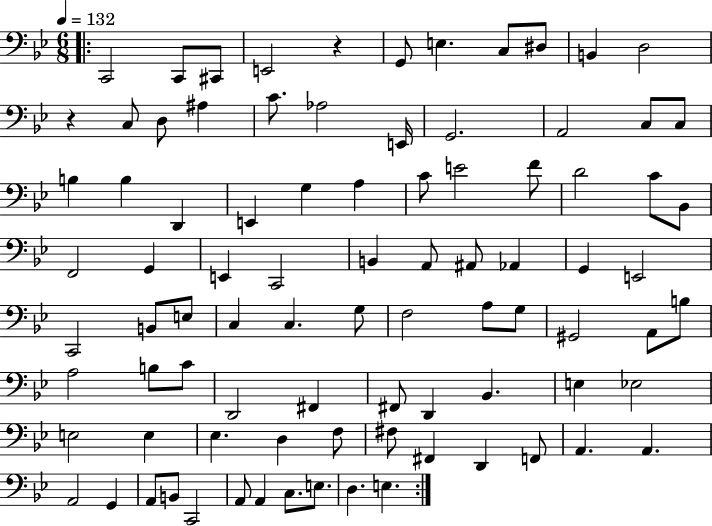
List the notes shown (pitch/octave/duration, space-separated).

C2/h C2/e C#2/e E2/h R/q G2/e E3/q. C3/e D#3/e B2/q D3/h R/q C3/e D3/e A#3/q C4/e. Ab3/h E2/s G2/h. A2/h C3/e C3/e B3/q B3/q D2/q E2/q G3/q A3/q C4/e E4/h F4/e D4/h C4/e Bb2/e F2/h G2/q E2/q C2/h B2/q A2/e A#2/e Ab2/q G2/q E2/h C2/h B2/e E3/e C3/q C3/q. G3/e F3/h A3/e G3/e G#2/h A2/e B3/e A3/h B3/e C4/e D2/h F#2/q F#2/e D2/q Bb2/q. E3/q Eb3/h E3/h E3/q Eb3/q. D3/q F3/e F#3/e F#2/q D2/q F2/e A2/q. A2/q. A2/h G2/q A2/e B2/e C2/h A2/e A2/q C3/e. E3/e. D3/q. E3/q.